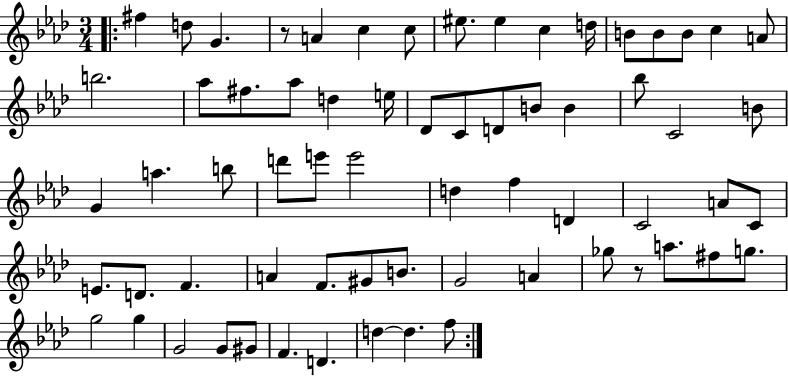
F#5/q D5/e G4/q. R/e A4/q C5/q C5/e E#5/e. E#5/q C5/q D5/s B4/e B4/e B4/e C5/q A4/e B5/h. Ab5/e F#5/e. Ab5/e D5/q E5/s Db4/e C4/e D4/e B4/e B4/q Bb5/e C4/h B4/e G4/q A5/q. B5/e D6/e E6/e E6/h D5/q F5/q D4/q C4/h A4/e C4/e E4/e. D4/e. F4/q. A4/q F4/e. G#4/e B4/e. G4/h A4/q Gb5/e R/e A5/e. F#5/e G5/e. G5/h G5/q G4/h G4/e G#4/e F4/q. D4/q. D5/q D5/q. F5/e